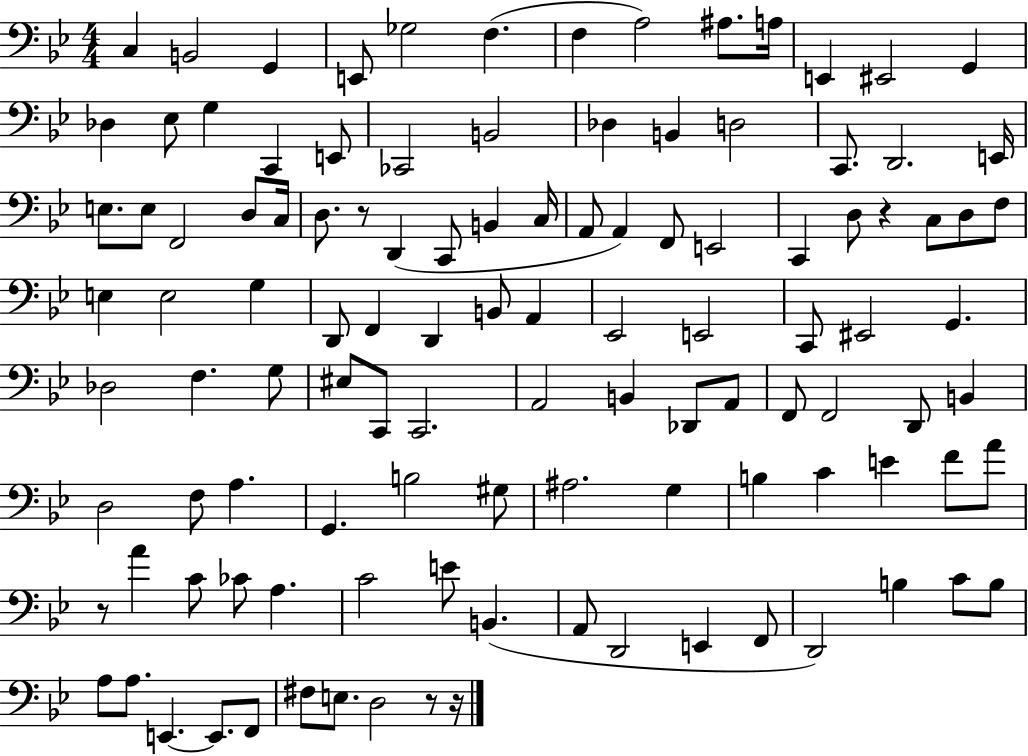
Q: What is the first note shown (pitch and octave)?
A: C3